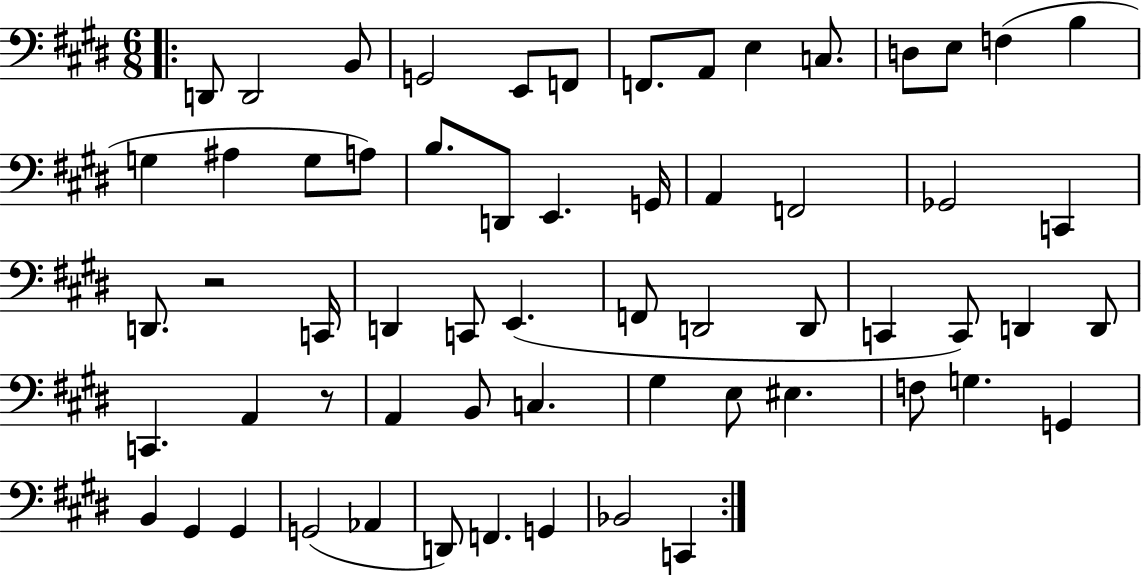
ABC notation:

X:1
T:
M:6/8
L:1/8
K:E clef=bass
|: =D,, =D,,4 B,, | =G,,4 E,, =F,, | =F,,3/2 A,, E,2 =C,3/2 | =D, E, (=F,2 B,2 |
=G,2 ^A,2 =G, =A,) | B,3/2 =D,, E,,3 =G,,/2 | A,,2 =F,,4 | _G,,4 =C,,2 |
=D,,3/2 z4 =C,,/2 | =D,,2 =C,, (E,,3 | =F,, =D,,4 =D,, | =C,,2 =C,,) =D,,2 =D,, |
=C,,3 A,,2 z | A,,2 B,, =C,3 | G,2 E, ^E,3 | =F, =G,3 =G,,2 |
B,,2 G,,2 G,,2 | (=G,,4 _A,,2 | =D,,) =F,,3 =G,,2 | _B,,4 =C,,2 :|